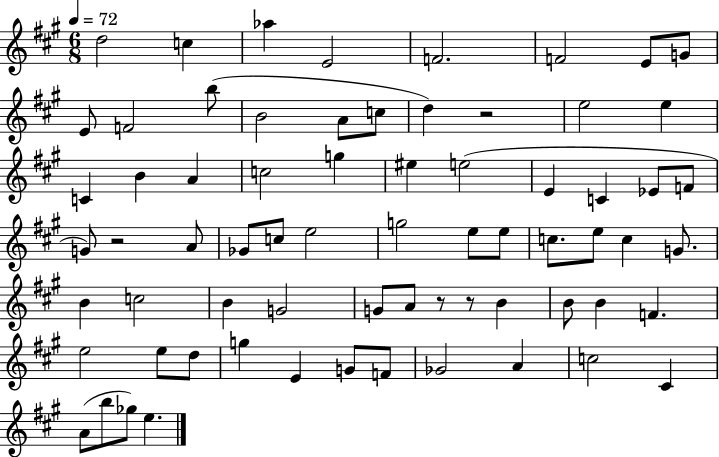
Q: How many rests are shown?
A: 4